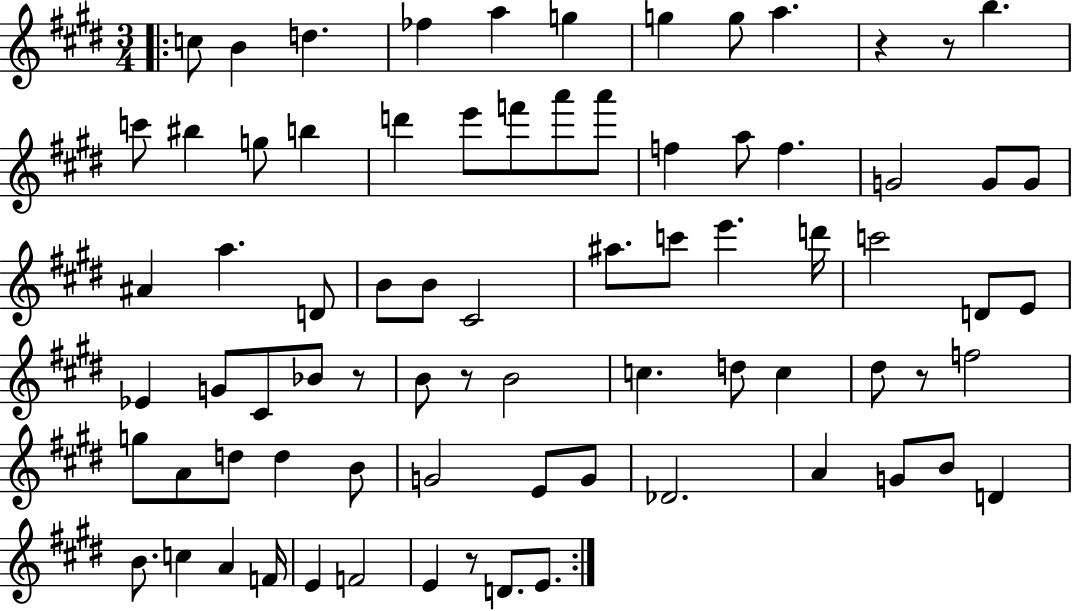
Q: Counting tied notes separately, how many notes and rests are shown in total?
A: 77